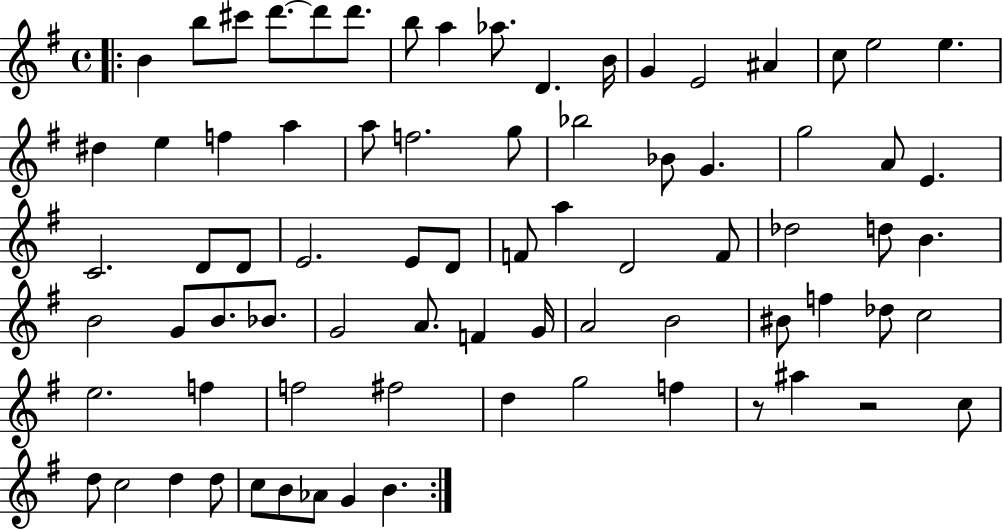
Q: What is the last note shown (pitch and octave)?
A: B4